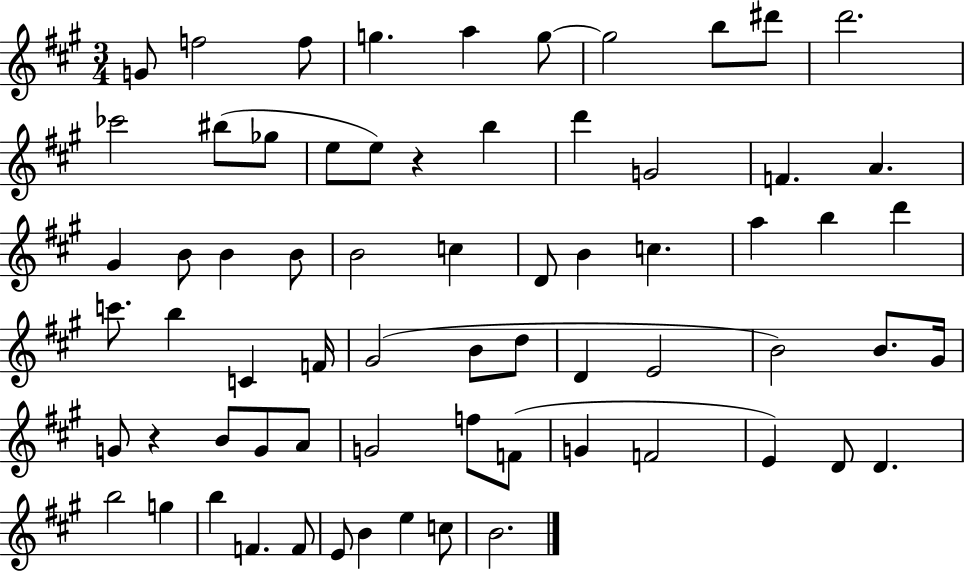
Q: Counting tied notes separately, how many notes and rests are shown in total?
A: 68